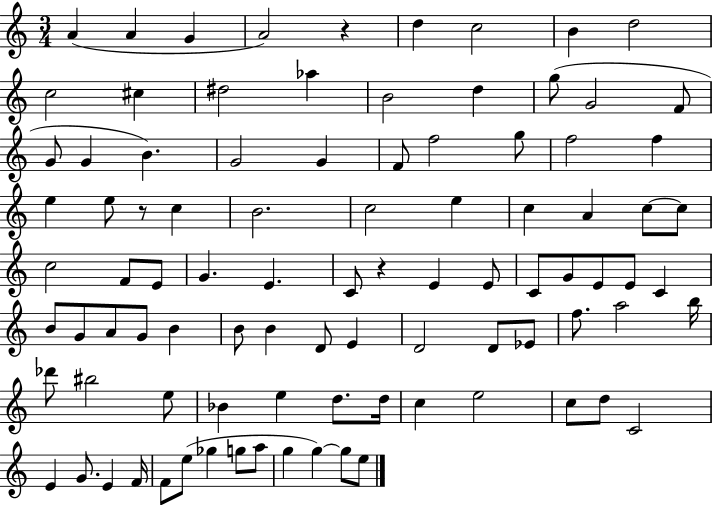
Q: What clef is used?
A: treble